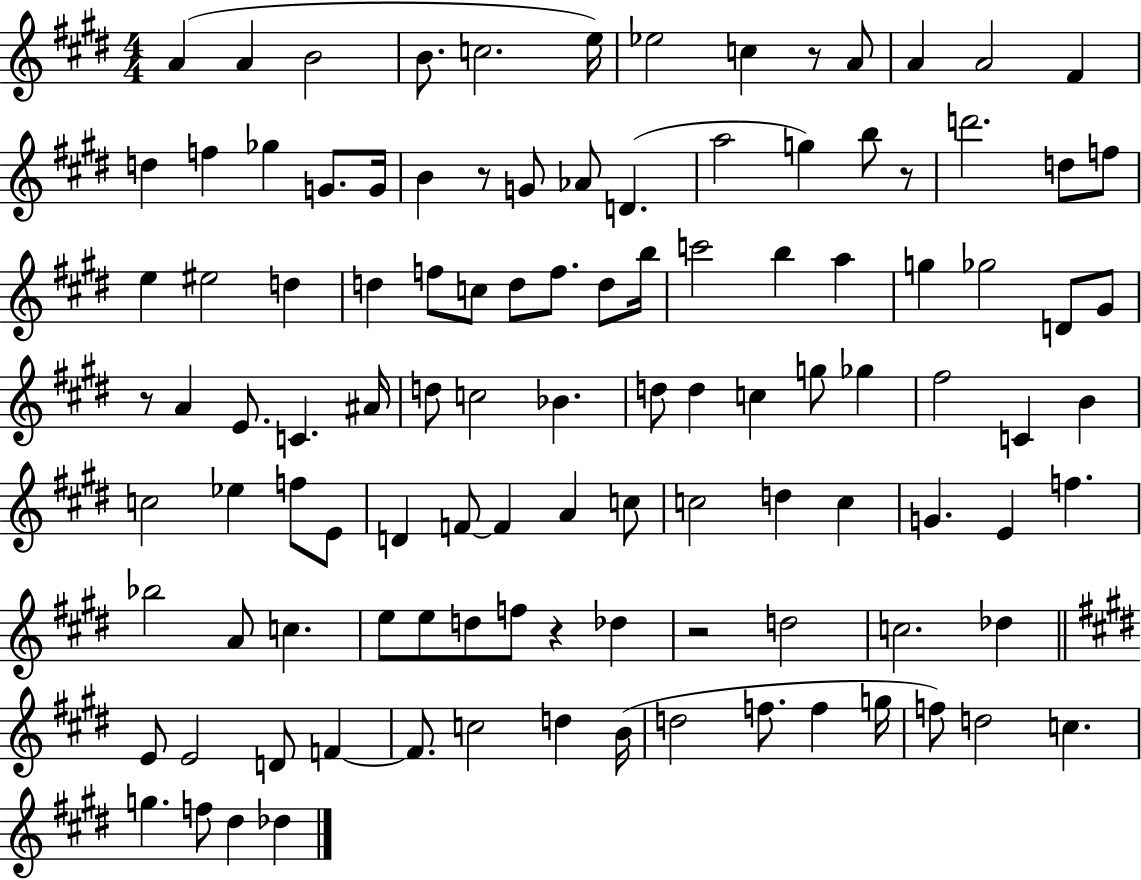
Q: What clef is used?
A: treble